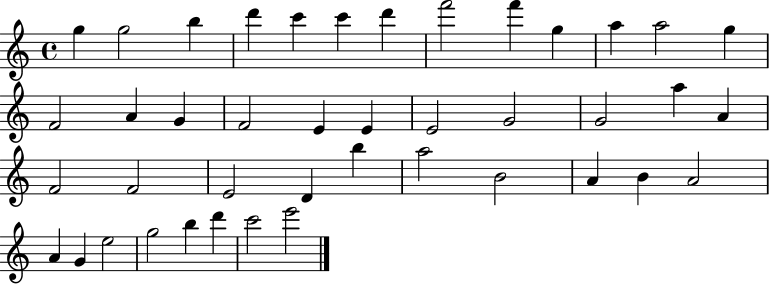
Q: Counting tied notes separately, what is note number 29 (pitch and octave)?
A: B5